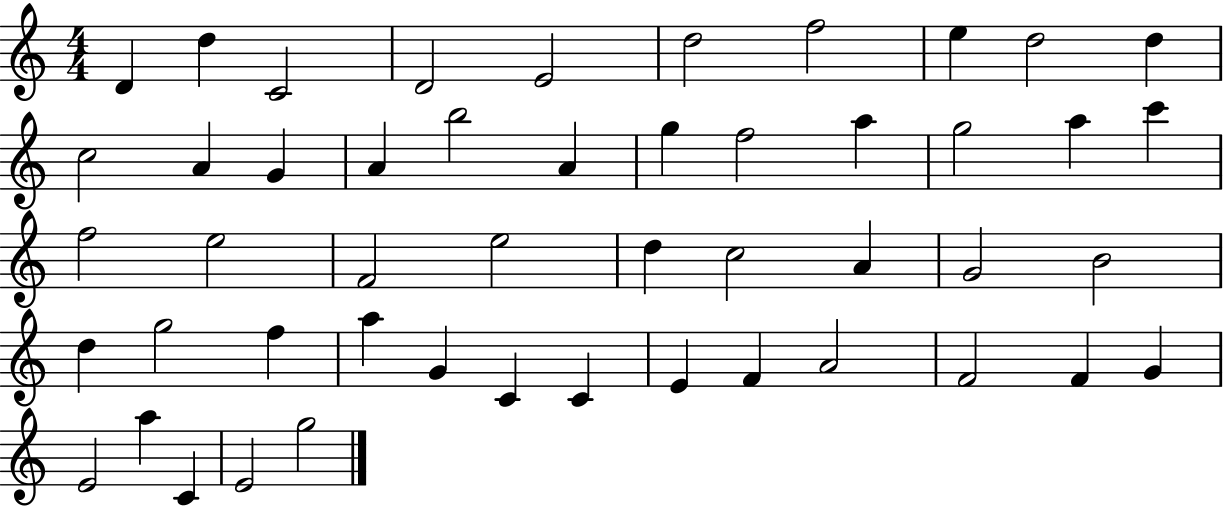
D4/q D5/q C4/h D4/h E4/h D5/h F5/h E5/q D5/h D5/q C5/h A4/q G4/q A4/q B5/h A4/q G5/q F5/h A5/q G5/h A5/q C6/q F5/h E5/h F4/h E5/h D5/q C5/h A4/q G4/h B4/h D5/q G5/h F5/q A5/q G4/q C4/q C4/q E4/q F4/q A4/h F4/h F4/q G4/q E4/h A5/q C4/q E4/h G5/h